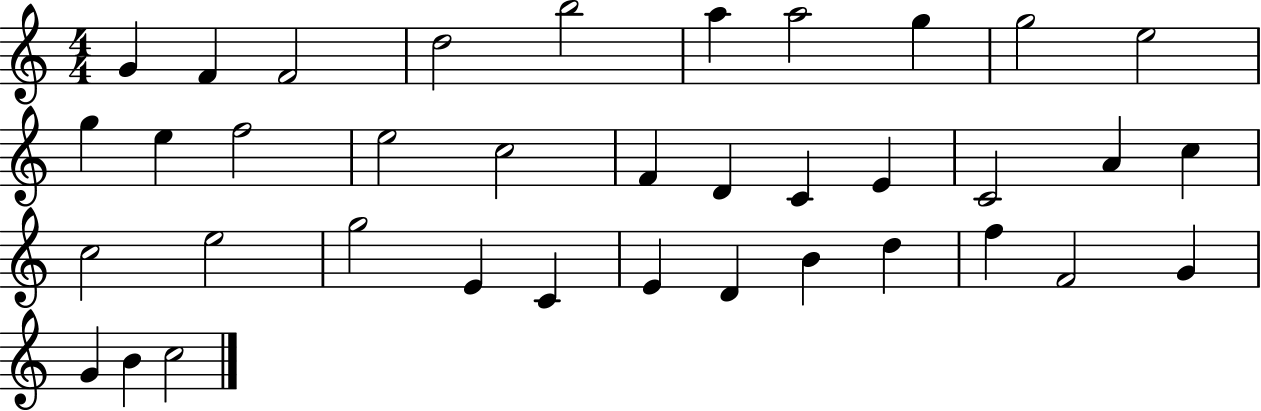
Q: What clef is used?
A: treble